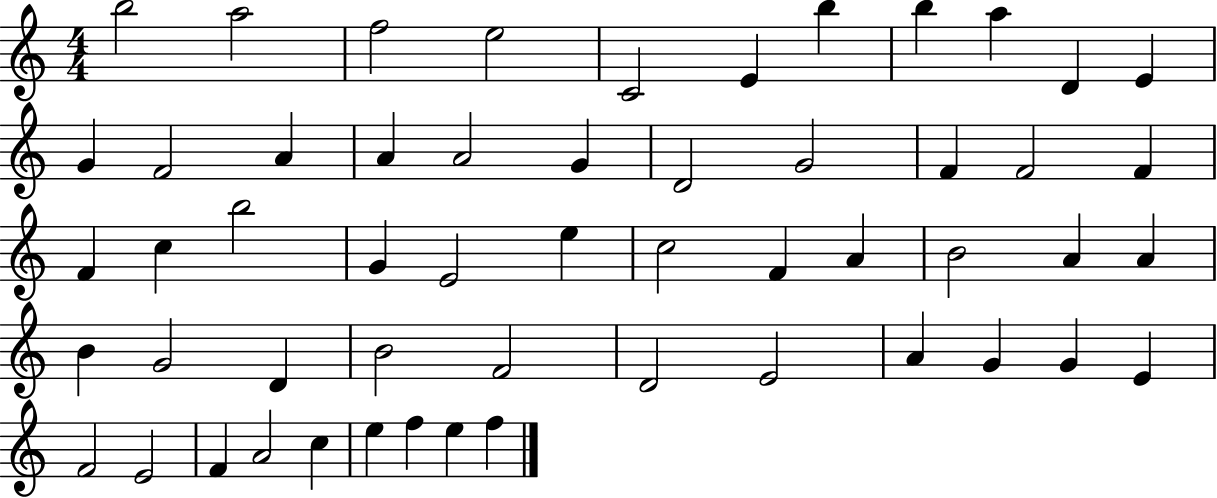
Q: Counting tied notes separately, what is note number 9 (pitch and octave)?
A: A5